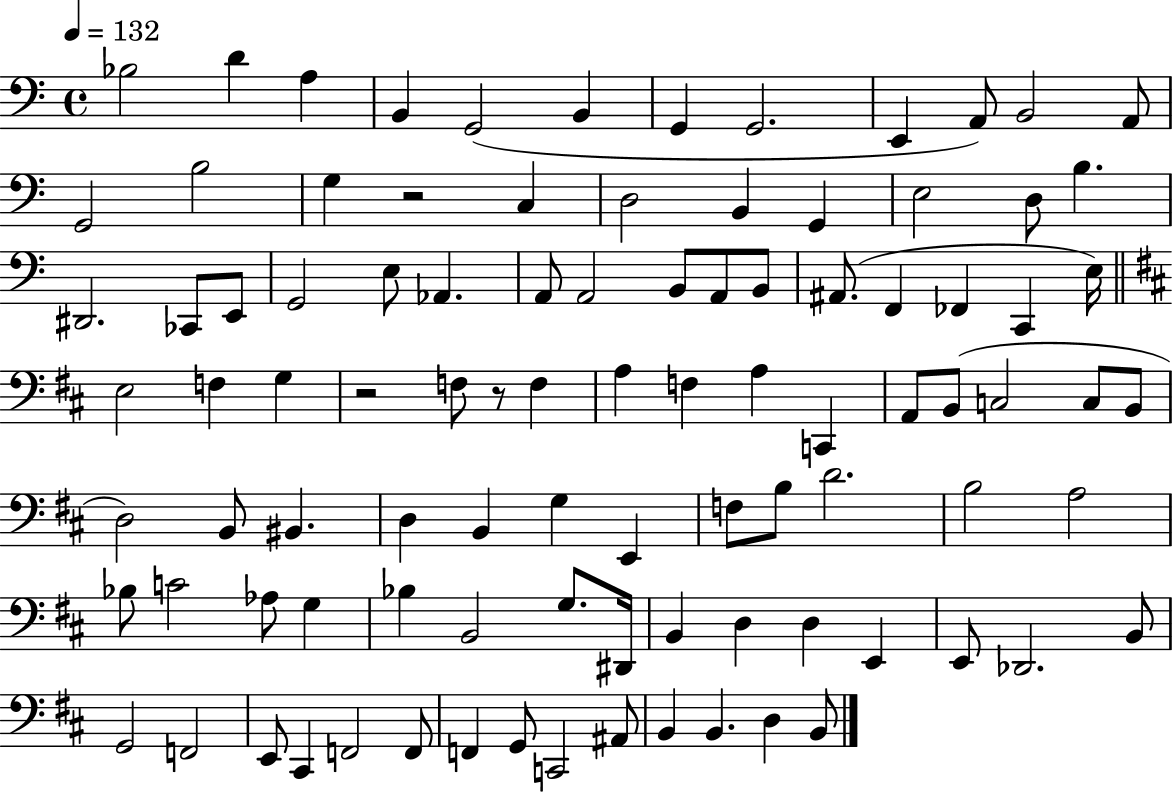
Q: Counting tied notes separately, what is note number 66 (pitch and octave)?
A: C4